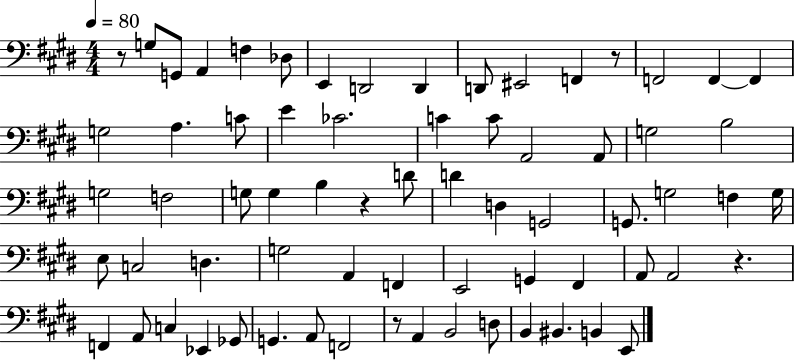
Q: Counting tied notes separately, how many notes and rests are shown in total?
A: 69